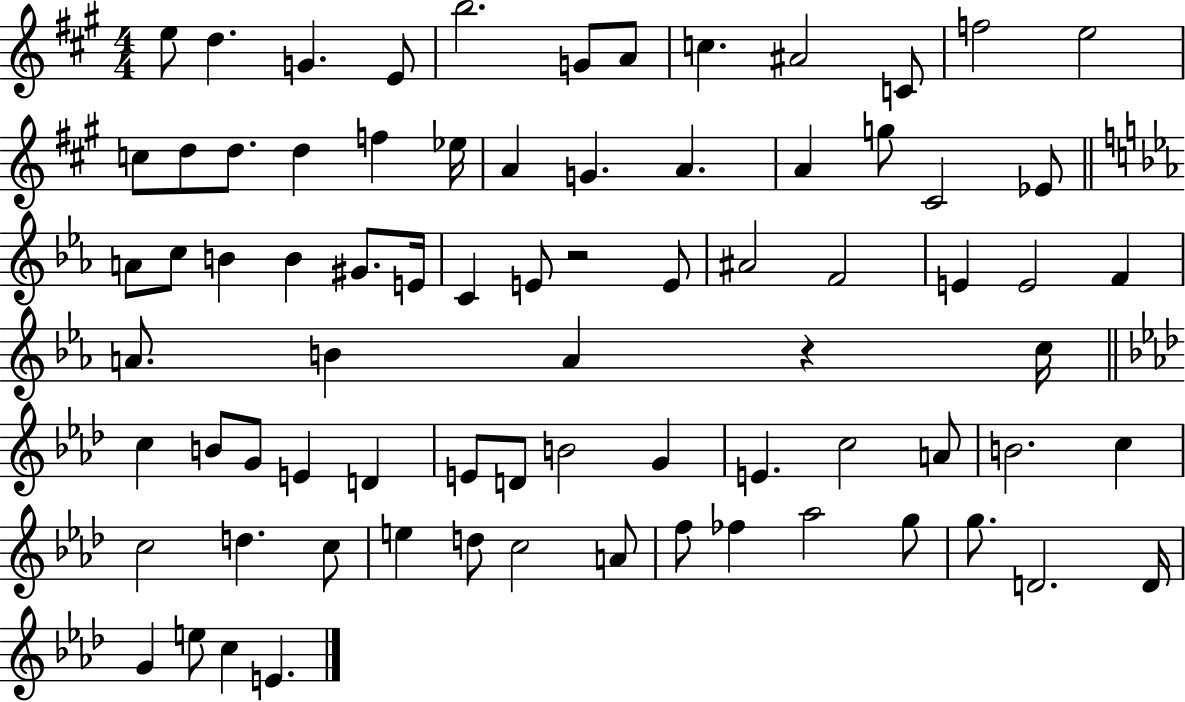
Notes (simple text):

E5/e D5/q. G4/q. E4/e B5/h. G4/e A4/e C5/q. A#4/h C4/e F5/h E5/h C5/e D5/e D5/e. D5/q F5/q Eb5/s A4/q G4/q. A4/q. A4/q G5/e C#4/h Eb4/e A4/e C5/e B4/q B4/q G#4/e. E4/s C4/q E4/e R/h E4/e A#4/h F4/h E4/q E4/h F4/q A4/e. B4/q A4/q R/q C5/s C5/q B4/e G4/e E4/q D4/q E4/e D4/e B4/h G4/q E4/q. C5/h A4/e B4/h. C5/q C5/h D5/q. C5/e E5/q D5/e C5/h A4/e F5/e Fb5/q Ab5/h G5/e G5/e. D4/h. D4/s G4/q E5/e C5/q E4/q.